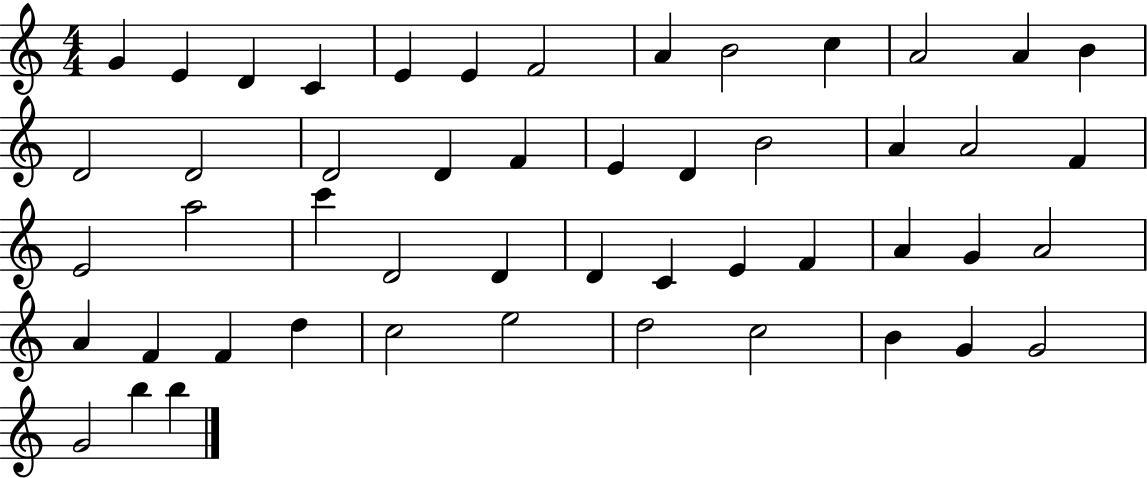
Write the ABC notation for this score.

X:1
T:
M:4/4
L:1/8
K:C
G2 E2 D2 C2 | E2 E2 F4 | A2 B4 c2 | A4 A2 B2 |
D4 D4 | D4 D2 F2 | E2 D2 B4 | A2 A4 F2 |
E4 a4 | c'2 D4 D2 | D2 C2 E2 F2 | A2 G2 A4 |
A2 F2 F2 d2 | c4 e4 | d4 c4 | B2 G2 G4 |
G4 b2 b2 |]